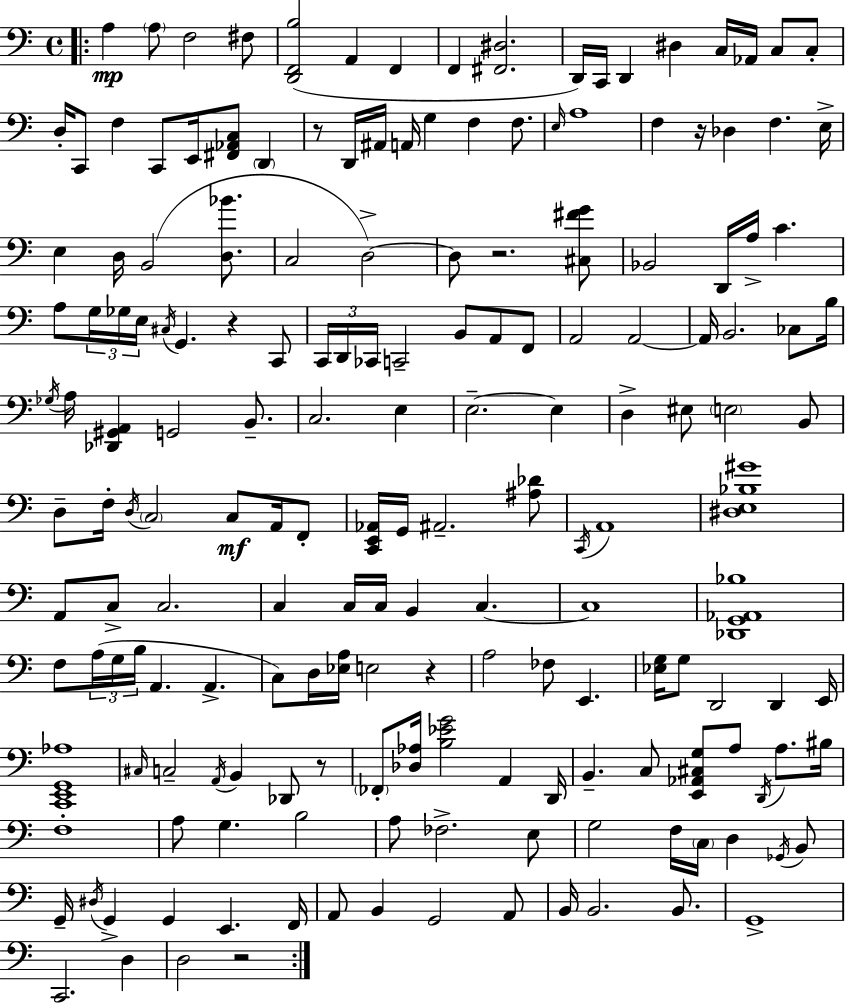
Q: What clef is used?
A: bass